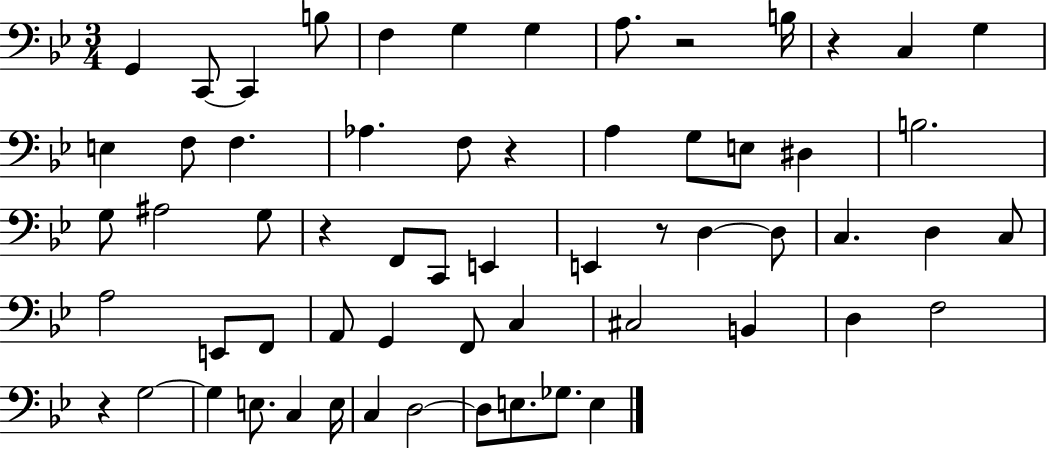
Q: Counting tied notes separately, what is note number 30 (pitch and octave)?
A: D3